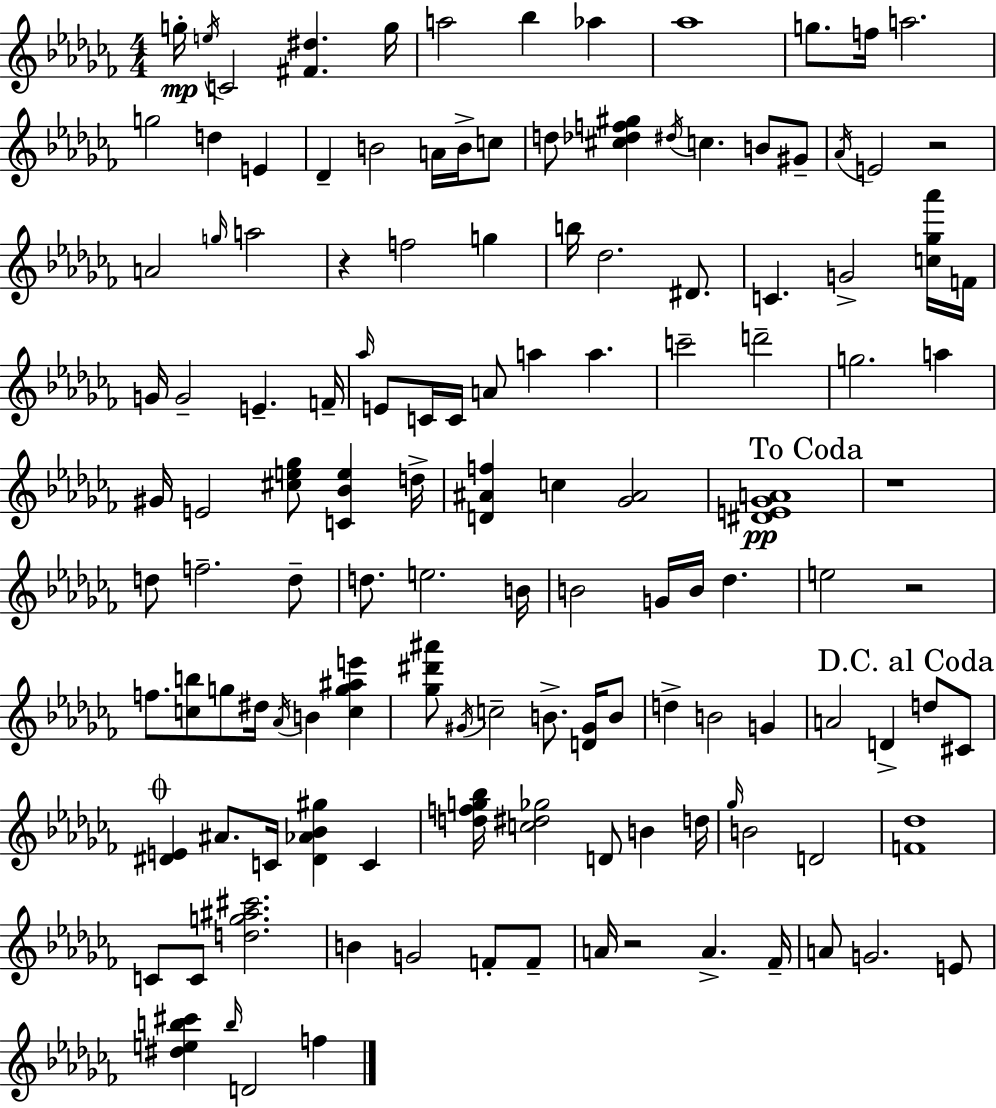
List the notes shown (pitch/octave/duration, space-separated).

G5/s {E5/s} C4/h [F#4,D#5]/q. G5/s A5/h Bb5/q Ab5/q Ab5/w G5/e. F5/s A5/h. G5/h D5/q E4/q Db4/q B4/h A4/s B4/s C5/e D5/e [C#5,Db5,F5,G#5]/q {D#5/s} C5/q. B4/e G#4/e {Ab4/s} E4/h R/h A4/h {G5/s} A5/h R/q F5/h G5/q B5/s Db5/h. D#4/e. C4/q. G4/h [C5,Gb5,Ab6]/s F4/s G4/s G4/h E4/q. F4/s {Ab5/s} E4/e C4/s C4/s A4/e A5/q A5/q. C6/h D6/h G5/h. A5/q G#4/s E4/h [C#5,E5,Gb5]/e [C4,Bb4,E5]/q D5/s [D4,A#4,F5]/q C5/q [Gb4,A#4]/h [D#4,E4,Gb4,A4]/w R/w D5/e F5/h. D5/e D5/e. E5/h. B4/s B4/h G4/s B4/s Db5/q. E5/h R/h F5/e. [C5,B5]/e G5/e D#5/s {Ab4/s} B4/q [C5,G5,A#5,E6]/q [Gb5,D#6,A#6]/e {G#4/s} C5/h B4/e. [D4,G#4]/s B4/e D5/q B4/h G4/q A4/h D4/q D5/e C#4/e [D#4,E4]/q A#4/e. C4/s [D#4,Ab4,Bb4,G#5]/q C4/q [D5,F5,G5,Bb5]/s [C5,D#5,Gb5]/h D4/e B4/q D5/s {Gb5/s} B4/h D4/h [F4,Db5]/w C4/e C4/e [D5,G5,A#5,C#6]/h. B4/q G4/h F4/e F4/e A4/s R/h A4/q. Fb4/s A4/e G4/h. E4/e [D#5,E5,B5,C#6]/q {B5/s} D4/h F5/q